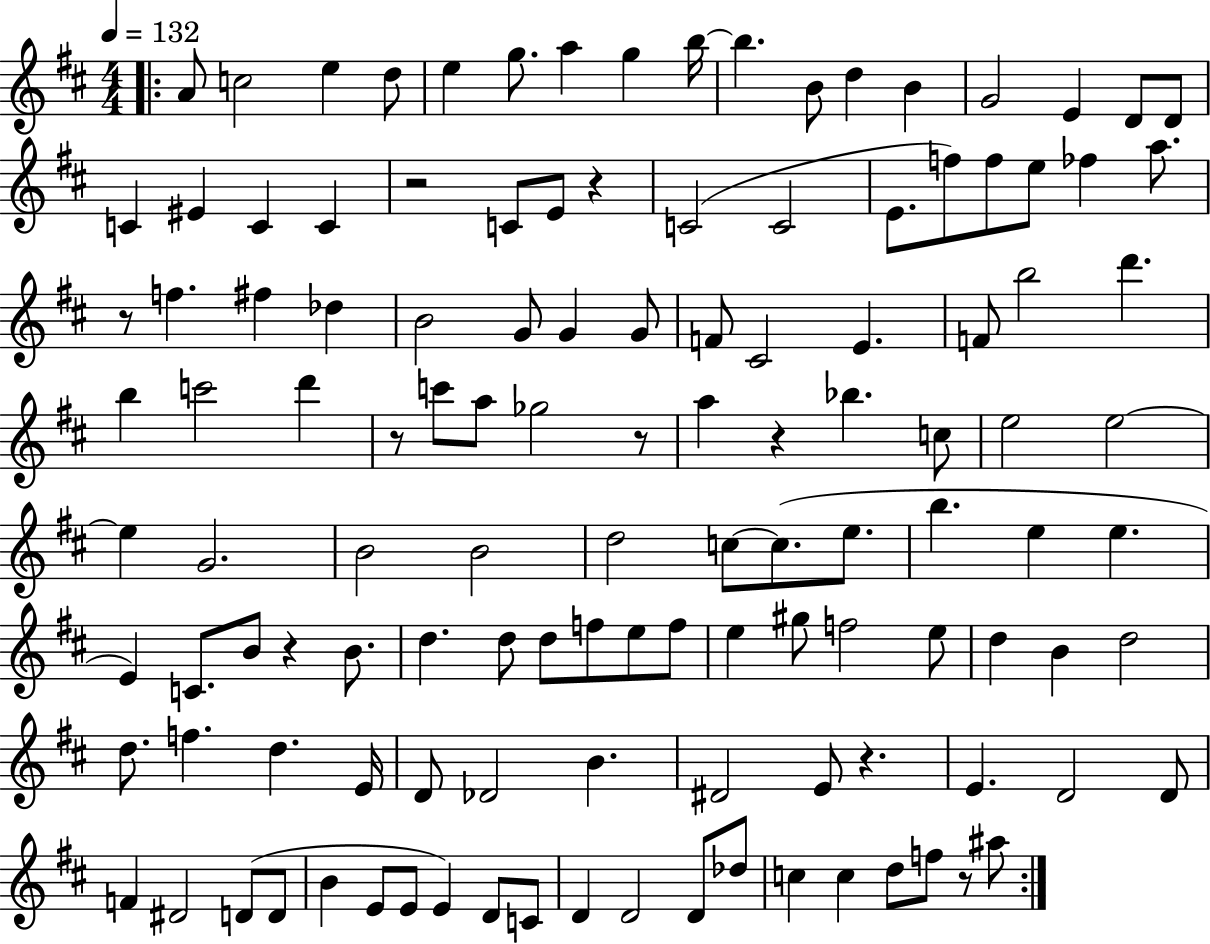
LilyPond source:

{
  \clef treble
  \numericTimeSignature
  \time 4/4
  \key d \major
  \tempo 4 = 132
  \repeat volta 2 { \bar ".|:" a'8 c''2 e''4 d''8 | e''4 g''8. a''4 g''4 b''16~ | b''4. b'8 d''4 b'4 | g'2 e'4 d'8 d'8 | \break c'4 eis'4 c'4 c'4 | r2 c'8 e'8 r4 | c'2( c'2 | e'8. f''8) f''8 e''8 fes''4 a''8. | \break r8 f''4. fis''4 des''4 | b'2 g'8 g'4 g'8 | f'8 cis'2 e'4. | f'8 b''2 d'''4. | \break b''4 c'''2 d'''4 | r8 c'''8 a''8 ges''2 r8 | a''4 r4 bes''4. c''8 | e''2 e''2~ | \break e''4 g'2. | b'2 b'2 | d''2 c''8~ c''8.( e''8. | b''4. e''4 e''4. | \break e'4) c'8. b'8 r4 b'8. | d''4. d''8 d''8 f''8 e''8 f''8 | e''4 gis''8 f''2 e''8 | d''4 b'4 d''2 | \break d''8. f''4. d''4. e'16 | d'8 des'2 b'4. | dis'2 e'8 r4. | e'4. d'2 d'8 | \break f'4 dis'2 d'8( d'8 | b'4 e'8 e'8 e'4) d'8 c'8 | d'4 d'2 d'8 des''8 | c''4 c''4 d''8 f''8 r8 ais''8 | \break }
}